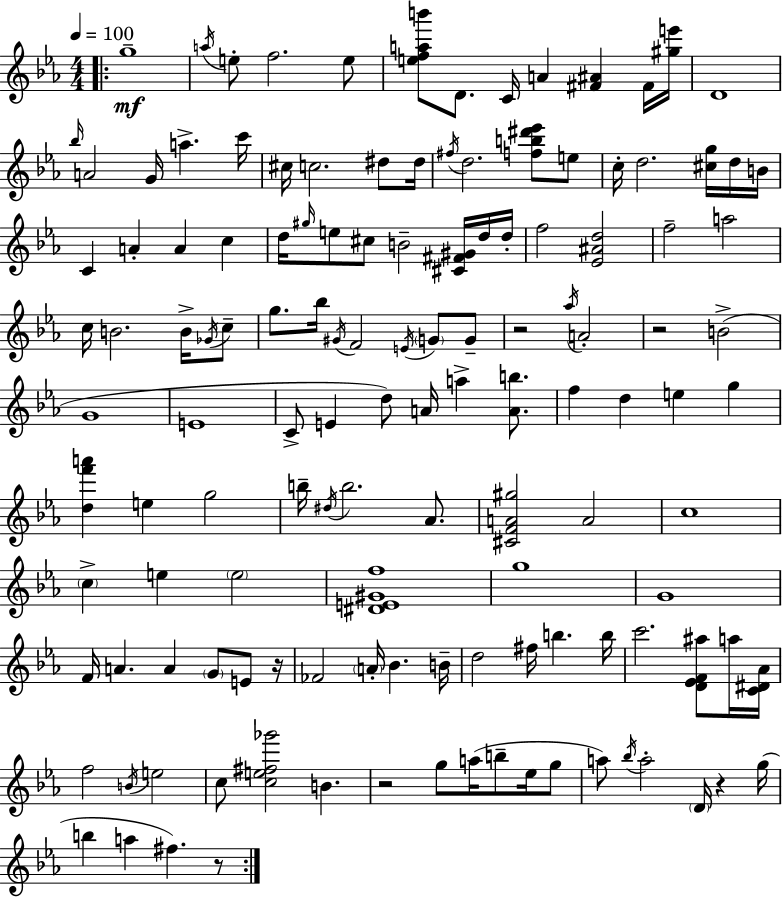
X:1
T:
M:4/4
L:1/8
Q:1/4=100
K:Cm
|: !mf!!tenuto!g8 | {/=a/2} .=e f6 =e | [=ef=a=b'] D3/2 C/2 =A2 [^F^A]2 ^F/2 [^g=e']/2 | D8 |
{b/2} =A4 G/2 !accent!=a3 c'/2 | ^c/2 =c6 ^d ^d/2 | {/^f/2} d6 [=f=b^d'e'] =e | .c/2 d6 [^cg]/2 d/2 =B/2 |
C2 .=A2 =A2 c2 | d/2 {^g/2} =e ^c !tenuto!=B4 [^C^F^G]/2 d/2 .d/2 | f4 [E^Ad]4 | !tenuto!f4 =a4 |
c/2 =B6 !accent!=B/2 {/_G/2} !tenuto!c | g3/2 b/2 {/^G/2} F4 {/=E/2} =G !tenuto!=G | z4 {/a/2} .=A4 | z4 (!accent!=B4 |
G8 | =E8 | !accent!C =E2 d) =A/2 !accent!=a2 [=A=b]3/2 | f2 d2 =e2 g2 |
[df'=a']2 =e2 g4 | !tenuto!=b/2 {/^d/2} =b6 A3/2 | [^CF=A^g]4 =A4 | c8 |
!accent!c2 =e2 =e4 | [^D=E^Gf]8 | g8 | G8 |
F/2 =A3 =A2 G =E z/2 | _F4 .=A/2 B3 !tenuto!=B/2 | d4 ^f/2 =b3 =b/2 | c'6 [DEF^a] =a/2 [C^D_A]/2 |
f4 {/=B/2} =e4 | c [c=e^f_g']4 =B3 | z4 g (=a/2 !tenuto!=b e/2 g | =a) {/b/2} .=a4 D/2 z2 (g/2 |
=b2 =a2 ^f3) z :|